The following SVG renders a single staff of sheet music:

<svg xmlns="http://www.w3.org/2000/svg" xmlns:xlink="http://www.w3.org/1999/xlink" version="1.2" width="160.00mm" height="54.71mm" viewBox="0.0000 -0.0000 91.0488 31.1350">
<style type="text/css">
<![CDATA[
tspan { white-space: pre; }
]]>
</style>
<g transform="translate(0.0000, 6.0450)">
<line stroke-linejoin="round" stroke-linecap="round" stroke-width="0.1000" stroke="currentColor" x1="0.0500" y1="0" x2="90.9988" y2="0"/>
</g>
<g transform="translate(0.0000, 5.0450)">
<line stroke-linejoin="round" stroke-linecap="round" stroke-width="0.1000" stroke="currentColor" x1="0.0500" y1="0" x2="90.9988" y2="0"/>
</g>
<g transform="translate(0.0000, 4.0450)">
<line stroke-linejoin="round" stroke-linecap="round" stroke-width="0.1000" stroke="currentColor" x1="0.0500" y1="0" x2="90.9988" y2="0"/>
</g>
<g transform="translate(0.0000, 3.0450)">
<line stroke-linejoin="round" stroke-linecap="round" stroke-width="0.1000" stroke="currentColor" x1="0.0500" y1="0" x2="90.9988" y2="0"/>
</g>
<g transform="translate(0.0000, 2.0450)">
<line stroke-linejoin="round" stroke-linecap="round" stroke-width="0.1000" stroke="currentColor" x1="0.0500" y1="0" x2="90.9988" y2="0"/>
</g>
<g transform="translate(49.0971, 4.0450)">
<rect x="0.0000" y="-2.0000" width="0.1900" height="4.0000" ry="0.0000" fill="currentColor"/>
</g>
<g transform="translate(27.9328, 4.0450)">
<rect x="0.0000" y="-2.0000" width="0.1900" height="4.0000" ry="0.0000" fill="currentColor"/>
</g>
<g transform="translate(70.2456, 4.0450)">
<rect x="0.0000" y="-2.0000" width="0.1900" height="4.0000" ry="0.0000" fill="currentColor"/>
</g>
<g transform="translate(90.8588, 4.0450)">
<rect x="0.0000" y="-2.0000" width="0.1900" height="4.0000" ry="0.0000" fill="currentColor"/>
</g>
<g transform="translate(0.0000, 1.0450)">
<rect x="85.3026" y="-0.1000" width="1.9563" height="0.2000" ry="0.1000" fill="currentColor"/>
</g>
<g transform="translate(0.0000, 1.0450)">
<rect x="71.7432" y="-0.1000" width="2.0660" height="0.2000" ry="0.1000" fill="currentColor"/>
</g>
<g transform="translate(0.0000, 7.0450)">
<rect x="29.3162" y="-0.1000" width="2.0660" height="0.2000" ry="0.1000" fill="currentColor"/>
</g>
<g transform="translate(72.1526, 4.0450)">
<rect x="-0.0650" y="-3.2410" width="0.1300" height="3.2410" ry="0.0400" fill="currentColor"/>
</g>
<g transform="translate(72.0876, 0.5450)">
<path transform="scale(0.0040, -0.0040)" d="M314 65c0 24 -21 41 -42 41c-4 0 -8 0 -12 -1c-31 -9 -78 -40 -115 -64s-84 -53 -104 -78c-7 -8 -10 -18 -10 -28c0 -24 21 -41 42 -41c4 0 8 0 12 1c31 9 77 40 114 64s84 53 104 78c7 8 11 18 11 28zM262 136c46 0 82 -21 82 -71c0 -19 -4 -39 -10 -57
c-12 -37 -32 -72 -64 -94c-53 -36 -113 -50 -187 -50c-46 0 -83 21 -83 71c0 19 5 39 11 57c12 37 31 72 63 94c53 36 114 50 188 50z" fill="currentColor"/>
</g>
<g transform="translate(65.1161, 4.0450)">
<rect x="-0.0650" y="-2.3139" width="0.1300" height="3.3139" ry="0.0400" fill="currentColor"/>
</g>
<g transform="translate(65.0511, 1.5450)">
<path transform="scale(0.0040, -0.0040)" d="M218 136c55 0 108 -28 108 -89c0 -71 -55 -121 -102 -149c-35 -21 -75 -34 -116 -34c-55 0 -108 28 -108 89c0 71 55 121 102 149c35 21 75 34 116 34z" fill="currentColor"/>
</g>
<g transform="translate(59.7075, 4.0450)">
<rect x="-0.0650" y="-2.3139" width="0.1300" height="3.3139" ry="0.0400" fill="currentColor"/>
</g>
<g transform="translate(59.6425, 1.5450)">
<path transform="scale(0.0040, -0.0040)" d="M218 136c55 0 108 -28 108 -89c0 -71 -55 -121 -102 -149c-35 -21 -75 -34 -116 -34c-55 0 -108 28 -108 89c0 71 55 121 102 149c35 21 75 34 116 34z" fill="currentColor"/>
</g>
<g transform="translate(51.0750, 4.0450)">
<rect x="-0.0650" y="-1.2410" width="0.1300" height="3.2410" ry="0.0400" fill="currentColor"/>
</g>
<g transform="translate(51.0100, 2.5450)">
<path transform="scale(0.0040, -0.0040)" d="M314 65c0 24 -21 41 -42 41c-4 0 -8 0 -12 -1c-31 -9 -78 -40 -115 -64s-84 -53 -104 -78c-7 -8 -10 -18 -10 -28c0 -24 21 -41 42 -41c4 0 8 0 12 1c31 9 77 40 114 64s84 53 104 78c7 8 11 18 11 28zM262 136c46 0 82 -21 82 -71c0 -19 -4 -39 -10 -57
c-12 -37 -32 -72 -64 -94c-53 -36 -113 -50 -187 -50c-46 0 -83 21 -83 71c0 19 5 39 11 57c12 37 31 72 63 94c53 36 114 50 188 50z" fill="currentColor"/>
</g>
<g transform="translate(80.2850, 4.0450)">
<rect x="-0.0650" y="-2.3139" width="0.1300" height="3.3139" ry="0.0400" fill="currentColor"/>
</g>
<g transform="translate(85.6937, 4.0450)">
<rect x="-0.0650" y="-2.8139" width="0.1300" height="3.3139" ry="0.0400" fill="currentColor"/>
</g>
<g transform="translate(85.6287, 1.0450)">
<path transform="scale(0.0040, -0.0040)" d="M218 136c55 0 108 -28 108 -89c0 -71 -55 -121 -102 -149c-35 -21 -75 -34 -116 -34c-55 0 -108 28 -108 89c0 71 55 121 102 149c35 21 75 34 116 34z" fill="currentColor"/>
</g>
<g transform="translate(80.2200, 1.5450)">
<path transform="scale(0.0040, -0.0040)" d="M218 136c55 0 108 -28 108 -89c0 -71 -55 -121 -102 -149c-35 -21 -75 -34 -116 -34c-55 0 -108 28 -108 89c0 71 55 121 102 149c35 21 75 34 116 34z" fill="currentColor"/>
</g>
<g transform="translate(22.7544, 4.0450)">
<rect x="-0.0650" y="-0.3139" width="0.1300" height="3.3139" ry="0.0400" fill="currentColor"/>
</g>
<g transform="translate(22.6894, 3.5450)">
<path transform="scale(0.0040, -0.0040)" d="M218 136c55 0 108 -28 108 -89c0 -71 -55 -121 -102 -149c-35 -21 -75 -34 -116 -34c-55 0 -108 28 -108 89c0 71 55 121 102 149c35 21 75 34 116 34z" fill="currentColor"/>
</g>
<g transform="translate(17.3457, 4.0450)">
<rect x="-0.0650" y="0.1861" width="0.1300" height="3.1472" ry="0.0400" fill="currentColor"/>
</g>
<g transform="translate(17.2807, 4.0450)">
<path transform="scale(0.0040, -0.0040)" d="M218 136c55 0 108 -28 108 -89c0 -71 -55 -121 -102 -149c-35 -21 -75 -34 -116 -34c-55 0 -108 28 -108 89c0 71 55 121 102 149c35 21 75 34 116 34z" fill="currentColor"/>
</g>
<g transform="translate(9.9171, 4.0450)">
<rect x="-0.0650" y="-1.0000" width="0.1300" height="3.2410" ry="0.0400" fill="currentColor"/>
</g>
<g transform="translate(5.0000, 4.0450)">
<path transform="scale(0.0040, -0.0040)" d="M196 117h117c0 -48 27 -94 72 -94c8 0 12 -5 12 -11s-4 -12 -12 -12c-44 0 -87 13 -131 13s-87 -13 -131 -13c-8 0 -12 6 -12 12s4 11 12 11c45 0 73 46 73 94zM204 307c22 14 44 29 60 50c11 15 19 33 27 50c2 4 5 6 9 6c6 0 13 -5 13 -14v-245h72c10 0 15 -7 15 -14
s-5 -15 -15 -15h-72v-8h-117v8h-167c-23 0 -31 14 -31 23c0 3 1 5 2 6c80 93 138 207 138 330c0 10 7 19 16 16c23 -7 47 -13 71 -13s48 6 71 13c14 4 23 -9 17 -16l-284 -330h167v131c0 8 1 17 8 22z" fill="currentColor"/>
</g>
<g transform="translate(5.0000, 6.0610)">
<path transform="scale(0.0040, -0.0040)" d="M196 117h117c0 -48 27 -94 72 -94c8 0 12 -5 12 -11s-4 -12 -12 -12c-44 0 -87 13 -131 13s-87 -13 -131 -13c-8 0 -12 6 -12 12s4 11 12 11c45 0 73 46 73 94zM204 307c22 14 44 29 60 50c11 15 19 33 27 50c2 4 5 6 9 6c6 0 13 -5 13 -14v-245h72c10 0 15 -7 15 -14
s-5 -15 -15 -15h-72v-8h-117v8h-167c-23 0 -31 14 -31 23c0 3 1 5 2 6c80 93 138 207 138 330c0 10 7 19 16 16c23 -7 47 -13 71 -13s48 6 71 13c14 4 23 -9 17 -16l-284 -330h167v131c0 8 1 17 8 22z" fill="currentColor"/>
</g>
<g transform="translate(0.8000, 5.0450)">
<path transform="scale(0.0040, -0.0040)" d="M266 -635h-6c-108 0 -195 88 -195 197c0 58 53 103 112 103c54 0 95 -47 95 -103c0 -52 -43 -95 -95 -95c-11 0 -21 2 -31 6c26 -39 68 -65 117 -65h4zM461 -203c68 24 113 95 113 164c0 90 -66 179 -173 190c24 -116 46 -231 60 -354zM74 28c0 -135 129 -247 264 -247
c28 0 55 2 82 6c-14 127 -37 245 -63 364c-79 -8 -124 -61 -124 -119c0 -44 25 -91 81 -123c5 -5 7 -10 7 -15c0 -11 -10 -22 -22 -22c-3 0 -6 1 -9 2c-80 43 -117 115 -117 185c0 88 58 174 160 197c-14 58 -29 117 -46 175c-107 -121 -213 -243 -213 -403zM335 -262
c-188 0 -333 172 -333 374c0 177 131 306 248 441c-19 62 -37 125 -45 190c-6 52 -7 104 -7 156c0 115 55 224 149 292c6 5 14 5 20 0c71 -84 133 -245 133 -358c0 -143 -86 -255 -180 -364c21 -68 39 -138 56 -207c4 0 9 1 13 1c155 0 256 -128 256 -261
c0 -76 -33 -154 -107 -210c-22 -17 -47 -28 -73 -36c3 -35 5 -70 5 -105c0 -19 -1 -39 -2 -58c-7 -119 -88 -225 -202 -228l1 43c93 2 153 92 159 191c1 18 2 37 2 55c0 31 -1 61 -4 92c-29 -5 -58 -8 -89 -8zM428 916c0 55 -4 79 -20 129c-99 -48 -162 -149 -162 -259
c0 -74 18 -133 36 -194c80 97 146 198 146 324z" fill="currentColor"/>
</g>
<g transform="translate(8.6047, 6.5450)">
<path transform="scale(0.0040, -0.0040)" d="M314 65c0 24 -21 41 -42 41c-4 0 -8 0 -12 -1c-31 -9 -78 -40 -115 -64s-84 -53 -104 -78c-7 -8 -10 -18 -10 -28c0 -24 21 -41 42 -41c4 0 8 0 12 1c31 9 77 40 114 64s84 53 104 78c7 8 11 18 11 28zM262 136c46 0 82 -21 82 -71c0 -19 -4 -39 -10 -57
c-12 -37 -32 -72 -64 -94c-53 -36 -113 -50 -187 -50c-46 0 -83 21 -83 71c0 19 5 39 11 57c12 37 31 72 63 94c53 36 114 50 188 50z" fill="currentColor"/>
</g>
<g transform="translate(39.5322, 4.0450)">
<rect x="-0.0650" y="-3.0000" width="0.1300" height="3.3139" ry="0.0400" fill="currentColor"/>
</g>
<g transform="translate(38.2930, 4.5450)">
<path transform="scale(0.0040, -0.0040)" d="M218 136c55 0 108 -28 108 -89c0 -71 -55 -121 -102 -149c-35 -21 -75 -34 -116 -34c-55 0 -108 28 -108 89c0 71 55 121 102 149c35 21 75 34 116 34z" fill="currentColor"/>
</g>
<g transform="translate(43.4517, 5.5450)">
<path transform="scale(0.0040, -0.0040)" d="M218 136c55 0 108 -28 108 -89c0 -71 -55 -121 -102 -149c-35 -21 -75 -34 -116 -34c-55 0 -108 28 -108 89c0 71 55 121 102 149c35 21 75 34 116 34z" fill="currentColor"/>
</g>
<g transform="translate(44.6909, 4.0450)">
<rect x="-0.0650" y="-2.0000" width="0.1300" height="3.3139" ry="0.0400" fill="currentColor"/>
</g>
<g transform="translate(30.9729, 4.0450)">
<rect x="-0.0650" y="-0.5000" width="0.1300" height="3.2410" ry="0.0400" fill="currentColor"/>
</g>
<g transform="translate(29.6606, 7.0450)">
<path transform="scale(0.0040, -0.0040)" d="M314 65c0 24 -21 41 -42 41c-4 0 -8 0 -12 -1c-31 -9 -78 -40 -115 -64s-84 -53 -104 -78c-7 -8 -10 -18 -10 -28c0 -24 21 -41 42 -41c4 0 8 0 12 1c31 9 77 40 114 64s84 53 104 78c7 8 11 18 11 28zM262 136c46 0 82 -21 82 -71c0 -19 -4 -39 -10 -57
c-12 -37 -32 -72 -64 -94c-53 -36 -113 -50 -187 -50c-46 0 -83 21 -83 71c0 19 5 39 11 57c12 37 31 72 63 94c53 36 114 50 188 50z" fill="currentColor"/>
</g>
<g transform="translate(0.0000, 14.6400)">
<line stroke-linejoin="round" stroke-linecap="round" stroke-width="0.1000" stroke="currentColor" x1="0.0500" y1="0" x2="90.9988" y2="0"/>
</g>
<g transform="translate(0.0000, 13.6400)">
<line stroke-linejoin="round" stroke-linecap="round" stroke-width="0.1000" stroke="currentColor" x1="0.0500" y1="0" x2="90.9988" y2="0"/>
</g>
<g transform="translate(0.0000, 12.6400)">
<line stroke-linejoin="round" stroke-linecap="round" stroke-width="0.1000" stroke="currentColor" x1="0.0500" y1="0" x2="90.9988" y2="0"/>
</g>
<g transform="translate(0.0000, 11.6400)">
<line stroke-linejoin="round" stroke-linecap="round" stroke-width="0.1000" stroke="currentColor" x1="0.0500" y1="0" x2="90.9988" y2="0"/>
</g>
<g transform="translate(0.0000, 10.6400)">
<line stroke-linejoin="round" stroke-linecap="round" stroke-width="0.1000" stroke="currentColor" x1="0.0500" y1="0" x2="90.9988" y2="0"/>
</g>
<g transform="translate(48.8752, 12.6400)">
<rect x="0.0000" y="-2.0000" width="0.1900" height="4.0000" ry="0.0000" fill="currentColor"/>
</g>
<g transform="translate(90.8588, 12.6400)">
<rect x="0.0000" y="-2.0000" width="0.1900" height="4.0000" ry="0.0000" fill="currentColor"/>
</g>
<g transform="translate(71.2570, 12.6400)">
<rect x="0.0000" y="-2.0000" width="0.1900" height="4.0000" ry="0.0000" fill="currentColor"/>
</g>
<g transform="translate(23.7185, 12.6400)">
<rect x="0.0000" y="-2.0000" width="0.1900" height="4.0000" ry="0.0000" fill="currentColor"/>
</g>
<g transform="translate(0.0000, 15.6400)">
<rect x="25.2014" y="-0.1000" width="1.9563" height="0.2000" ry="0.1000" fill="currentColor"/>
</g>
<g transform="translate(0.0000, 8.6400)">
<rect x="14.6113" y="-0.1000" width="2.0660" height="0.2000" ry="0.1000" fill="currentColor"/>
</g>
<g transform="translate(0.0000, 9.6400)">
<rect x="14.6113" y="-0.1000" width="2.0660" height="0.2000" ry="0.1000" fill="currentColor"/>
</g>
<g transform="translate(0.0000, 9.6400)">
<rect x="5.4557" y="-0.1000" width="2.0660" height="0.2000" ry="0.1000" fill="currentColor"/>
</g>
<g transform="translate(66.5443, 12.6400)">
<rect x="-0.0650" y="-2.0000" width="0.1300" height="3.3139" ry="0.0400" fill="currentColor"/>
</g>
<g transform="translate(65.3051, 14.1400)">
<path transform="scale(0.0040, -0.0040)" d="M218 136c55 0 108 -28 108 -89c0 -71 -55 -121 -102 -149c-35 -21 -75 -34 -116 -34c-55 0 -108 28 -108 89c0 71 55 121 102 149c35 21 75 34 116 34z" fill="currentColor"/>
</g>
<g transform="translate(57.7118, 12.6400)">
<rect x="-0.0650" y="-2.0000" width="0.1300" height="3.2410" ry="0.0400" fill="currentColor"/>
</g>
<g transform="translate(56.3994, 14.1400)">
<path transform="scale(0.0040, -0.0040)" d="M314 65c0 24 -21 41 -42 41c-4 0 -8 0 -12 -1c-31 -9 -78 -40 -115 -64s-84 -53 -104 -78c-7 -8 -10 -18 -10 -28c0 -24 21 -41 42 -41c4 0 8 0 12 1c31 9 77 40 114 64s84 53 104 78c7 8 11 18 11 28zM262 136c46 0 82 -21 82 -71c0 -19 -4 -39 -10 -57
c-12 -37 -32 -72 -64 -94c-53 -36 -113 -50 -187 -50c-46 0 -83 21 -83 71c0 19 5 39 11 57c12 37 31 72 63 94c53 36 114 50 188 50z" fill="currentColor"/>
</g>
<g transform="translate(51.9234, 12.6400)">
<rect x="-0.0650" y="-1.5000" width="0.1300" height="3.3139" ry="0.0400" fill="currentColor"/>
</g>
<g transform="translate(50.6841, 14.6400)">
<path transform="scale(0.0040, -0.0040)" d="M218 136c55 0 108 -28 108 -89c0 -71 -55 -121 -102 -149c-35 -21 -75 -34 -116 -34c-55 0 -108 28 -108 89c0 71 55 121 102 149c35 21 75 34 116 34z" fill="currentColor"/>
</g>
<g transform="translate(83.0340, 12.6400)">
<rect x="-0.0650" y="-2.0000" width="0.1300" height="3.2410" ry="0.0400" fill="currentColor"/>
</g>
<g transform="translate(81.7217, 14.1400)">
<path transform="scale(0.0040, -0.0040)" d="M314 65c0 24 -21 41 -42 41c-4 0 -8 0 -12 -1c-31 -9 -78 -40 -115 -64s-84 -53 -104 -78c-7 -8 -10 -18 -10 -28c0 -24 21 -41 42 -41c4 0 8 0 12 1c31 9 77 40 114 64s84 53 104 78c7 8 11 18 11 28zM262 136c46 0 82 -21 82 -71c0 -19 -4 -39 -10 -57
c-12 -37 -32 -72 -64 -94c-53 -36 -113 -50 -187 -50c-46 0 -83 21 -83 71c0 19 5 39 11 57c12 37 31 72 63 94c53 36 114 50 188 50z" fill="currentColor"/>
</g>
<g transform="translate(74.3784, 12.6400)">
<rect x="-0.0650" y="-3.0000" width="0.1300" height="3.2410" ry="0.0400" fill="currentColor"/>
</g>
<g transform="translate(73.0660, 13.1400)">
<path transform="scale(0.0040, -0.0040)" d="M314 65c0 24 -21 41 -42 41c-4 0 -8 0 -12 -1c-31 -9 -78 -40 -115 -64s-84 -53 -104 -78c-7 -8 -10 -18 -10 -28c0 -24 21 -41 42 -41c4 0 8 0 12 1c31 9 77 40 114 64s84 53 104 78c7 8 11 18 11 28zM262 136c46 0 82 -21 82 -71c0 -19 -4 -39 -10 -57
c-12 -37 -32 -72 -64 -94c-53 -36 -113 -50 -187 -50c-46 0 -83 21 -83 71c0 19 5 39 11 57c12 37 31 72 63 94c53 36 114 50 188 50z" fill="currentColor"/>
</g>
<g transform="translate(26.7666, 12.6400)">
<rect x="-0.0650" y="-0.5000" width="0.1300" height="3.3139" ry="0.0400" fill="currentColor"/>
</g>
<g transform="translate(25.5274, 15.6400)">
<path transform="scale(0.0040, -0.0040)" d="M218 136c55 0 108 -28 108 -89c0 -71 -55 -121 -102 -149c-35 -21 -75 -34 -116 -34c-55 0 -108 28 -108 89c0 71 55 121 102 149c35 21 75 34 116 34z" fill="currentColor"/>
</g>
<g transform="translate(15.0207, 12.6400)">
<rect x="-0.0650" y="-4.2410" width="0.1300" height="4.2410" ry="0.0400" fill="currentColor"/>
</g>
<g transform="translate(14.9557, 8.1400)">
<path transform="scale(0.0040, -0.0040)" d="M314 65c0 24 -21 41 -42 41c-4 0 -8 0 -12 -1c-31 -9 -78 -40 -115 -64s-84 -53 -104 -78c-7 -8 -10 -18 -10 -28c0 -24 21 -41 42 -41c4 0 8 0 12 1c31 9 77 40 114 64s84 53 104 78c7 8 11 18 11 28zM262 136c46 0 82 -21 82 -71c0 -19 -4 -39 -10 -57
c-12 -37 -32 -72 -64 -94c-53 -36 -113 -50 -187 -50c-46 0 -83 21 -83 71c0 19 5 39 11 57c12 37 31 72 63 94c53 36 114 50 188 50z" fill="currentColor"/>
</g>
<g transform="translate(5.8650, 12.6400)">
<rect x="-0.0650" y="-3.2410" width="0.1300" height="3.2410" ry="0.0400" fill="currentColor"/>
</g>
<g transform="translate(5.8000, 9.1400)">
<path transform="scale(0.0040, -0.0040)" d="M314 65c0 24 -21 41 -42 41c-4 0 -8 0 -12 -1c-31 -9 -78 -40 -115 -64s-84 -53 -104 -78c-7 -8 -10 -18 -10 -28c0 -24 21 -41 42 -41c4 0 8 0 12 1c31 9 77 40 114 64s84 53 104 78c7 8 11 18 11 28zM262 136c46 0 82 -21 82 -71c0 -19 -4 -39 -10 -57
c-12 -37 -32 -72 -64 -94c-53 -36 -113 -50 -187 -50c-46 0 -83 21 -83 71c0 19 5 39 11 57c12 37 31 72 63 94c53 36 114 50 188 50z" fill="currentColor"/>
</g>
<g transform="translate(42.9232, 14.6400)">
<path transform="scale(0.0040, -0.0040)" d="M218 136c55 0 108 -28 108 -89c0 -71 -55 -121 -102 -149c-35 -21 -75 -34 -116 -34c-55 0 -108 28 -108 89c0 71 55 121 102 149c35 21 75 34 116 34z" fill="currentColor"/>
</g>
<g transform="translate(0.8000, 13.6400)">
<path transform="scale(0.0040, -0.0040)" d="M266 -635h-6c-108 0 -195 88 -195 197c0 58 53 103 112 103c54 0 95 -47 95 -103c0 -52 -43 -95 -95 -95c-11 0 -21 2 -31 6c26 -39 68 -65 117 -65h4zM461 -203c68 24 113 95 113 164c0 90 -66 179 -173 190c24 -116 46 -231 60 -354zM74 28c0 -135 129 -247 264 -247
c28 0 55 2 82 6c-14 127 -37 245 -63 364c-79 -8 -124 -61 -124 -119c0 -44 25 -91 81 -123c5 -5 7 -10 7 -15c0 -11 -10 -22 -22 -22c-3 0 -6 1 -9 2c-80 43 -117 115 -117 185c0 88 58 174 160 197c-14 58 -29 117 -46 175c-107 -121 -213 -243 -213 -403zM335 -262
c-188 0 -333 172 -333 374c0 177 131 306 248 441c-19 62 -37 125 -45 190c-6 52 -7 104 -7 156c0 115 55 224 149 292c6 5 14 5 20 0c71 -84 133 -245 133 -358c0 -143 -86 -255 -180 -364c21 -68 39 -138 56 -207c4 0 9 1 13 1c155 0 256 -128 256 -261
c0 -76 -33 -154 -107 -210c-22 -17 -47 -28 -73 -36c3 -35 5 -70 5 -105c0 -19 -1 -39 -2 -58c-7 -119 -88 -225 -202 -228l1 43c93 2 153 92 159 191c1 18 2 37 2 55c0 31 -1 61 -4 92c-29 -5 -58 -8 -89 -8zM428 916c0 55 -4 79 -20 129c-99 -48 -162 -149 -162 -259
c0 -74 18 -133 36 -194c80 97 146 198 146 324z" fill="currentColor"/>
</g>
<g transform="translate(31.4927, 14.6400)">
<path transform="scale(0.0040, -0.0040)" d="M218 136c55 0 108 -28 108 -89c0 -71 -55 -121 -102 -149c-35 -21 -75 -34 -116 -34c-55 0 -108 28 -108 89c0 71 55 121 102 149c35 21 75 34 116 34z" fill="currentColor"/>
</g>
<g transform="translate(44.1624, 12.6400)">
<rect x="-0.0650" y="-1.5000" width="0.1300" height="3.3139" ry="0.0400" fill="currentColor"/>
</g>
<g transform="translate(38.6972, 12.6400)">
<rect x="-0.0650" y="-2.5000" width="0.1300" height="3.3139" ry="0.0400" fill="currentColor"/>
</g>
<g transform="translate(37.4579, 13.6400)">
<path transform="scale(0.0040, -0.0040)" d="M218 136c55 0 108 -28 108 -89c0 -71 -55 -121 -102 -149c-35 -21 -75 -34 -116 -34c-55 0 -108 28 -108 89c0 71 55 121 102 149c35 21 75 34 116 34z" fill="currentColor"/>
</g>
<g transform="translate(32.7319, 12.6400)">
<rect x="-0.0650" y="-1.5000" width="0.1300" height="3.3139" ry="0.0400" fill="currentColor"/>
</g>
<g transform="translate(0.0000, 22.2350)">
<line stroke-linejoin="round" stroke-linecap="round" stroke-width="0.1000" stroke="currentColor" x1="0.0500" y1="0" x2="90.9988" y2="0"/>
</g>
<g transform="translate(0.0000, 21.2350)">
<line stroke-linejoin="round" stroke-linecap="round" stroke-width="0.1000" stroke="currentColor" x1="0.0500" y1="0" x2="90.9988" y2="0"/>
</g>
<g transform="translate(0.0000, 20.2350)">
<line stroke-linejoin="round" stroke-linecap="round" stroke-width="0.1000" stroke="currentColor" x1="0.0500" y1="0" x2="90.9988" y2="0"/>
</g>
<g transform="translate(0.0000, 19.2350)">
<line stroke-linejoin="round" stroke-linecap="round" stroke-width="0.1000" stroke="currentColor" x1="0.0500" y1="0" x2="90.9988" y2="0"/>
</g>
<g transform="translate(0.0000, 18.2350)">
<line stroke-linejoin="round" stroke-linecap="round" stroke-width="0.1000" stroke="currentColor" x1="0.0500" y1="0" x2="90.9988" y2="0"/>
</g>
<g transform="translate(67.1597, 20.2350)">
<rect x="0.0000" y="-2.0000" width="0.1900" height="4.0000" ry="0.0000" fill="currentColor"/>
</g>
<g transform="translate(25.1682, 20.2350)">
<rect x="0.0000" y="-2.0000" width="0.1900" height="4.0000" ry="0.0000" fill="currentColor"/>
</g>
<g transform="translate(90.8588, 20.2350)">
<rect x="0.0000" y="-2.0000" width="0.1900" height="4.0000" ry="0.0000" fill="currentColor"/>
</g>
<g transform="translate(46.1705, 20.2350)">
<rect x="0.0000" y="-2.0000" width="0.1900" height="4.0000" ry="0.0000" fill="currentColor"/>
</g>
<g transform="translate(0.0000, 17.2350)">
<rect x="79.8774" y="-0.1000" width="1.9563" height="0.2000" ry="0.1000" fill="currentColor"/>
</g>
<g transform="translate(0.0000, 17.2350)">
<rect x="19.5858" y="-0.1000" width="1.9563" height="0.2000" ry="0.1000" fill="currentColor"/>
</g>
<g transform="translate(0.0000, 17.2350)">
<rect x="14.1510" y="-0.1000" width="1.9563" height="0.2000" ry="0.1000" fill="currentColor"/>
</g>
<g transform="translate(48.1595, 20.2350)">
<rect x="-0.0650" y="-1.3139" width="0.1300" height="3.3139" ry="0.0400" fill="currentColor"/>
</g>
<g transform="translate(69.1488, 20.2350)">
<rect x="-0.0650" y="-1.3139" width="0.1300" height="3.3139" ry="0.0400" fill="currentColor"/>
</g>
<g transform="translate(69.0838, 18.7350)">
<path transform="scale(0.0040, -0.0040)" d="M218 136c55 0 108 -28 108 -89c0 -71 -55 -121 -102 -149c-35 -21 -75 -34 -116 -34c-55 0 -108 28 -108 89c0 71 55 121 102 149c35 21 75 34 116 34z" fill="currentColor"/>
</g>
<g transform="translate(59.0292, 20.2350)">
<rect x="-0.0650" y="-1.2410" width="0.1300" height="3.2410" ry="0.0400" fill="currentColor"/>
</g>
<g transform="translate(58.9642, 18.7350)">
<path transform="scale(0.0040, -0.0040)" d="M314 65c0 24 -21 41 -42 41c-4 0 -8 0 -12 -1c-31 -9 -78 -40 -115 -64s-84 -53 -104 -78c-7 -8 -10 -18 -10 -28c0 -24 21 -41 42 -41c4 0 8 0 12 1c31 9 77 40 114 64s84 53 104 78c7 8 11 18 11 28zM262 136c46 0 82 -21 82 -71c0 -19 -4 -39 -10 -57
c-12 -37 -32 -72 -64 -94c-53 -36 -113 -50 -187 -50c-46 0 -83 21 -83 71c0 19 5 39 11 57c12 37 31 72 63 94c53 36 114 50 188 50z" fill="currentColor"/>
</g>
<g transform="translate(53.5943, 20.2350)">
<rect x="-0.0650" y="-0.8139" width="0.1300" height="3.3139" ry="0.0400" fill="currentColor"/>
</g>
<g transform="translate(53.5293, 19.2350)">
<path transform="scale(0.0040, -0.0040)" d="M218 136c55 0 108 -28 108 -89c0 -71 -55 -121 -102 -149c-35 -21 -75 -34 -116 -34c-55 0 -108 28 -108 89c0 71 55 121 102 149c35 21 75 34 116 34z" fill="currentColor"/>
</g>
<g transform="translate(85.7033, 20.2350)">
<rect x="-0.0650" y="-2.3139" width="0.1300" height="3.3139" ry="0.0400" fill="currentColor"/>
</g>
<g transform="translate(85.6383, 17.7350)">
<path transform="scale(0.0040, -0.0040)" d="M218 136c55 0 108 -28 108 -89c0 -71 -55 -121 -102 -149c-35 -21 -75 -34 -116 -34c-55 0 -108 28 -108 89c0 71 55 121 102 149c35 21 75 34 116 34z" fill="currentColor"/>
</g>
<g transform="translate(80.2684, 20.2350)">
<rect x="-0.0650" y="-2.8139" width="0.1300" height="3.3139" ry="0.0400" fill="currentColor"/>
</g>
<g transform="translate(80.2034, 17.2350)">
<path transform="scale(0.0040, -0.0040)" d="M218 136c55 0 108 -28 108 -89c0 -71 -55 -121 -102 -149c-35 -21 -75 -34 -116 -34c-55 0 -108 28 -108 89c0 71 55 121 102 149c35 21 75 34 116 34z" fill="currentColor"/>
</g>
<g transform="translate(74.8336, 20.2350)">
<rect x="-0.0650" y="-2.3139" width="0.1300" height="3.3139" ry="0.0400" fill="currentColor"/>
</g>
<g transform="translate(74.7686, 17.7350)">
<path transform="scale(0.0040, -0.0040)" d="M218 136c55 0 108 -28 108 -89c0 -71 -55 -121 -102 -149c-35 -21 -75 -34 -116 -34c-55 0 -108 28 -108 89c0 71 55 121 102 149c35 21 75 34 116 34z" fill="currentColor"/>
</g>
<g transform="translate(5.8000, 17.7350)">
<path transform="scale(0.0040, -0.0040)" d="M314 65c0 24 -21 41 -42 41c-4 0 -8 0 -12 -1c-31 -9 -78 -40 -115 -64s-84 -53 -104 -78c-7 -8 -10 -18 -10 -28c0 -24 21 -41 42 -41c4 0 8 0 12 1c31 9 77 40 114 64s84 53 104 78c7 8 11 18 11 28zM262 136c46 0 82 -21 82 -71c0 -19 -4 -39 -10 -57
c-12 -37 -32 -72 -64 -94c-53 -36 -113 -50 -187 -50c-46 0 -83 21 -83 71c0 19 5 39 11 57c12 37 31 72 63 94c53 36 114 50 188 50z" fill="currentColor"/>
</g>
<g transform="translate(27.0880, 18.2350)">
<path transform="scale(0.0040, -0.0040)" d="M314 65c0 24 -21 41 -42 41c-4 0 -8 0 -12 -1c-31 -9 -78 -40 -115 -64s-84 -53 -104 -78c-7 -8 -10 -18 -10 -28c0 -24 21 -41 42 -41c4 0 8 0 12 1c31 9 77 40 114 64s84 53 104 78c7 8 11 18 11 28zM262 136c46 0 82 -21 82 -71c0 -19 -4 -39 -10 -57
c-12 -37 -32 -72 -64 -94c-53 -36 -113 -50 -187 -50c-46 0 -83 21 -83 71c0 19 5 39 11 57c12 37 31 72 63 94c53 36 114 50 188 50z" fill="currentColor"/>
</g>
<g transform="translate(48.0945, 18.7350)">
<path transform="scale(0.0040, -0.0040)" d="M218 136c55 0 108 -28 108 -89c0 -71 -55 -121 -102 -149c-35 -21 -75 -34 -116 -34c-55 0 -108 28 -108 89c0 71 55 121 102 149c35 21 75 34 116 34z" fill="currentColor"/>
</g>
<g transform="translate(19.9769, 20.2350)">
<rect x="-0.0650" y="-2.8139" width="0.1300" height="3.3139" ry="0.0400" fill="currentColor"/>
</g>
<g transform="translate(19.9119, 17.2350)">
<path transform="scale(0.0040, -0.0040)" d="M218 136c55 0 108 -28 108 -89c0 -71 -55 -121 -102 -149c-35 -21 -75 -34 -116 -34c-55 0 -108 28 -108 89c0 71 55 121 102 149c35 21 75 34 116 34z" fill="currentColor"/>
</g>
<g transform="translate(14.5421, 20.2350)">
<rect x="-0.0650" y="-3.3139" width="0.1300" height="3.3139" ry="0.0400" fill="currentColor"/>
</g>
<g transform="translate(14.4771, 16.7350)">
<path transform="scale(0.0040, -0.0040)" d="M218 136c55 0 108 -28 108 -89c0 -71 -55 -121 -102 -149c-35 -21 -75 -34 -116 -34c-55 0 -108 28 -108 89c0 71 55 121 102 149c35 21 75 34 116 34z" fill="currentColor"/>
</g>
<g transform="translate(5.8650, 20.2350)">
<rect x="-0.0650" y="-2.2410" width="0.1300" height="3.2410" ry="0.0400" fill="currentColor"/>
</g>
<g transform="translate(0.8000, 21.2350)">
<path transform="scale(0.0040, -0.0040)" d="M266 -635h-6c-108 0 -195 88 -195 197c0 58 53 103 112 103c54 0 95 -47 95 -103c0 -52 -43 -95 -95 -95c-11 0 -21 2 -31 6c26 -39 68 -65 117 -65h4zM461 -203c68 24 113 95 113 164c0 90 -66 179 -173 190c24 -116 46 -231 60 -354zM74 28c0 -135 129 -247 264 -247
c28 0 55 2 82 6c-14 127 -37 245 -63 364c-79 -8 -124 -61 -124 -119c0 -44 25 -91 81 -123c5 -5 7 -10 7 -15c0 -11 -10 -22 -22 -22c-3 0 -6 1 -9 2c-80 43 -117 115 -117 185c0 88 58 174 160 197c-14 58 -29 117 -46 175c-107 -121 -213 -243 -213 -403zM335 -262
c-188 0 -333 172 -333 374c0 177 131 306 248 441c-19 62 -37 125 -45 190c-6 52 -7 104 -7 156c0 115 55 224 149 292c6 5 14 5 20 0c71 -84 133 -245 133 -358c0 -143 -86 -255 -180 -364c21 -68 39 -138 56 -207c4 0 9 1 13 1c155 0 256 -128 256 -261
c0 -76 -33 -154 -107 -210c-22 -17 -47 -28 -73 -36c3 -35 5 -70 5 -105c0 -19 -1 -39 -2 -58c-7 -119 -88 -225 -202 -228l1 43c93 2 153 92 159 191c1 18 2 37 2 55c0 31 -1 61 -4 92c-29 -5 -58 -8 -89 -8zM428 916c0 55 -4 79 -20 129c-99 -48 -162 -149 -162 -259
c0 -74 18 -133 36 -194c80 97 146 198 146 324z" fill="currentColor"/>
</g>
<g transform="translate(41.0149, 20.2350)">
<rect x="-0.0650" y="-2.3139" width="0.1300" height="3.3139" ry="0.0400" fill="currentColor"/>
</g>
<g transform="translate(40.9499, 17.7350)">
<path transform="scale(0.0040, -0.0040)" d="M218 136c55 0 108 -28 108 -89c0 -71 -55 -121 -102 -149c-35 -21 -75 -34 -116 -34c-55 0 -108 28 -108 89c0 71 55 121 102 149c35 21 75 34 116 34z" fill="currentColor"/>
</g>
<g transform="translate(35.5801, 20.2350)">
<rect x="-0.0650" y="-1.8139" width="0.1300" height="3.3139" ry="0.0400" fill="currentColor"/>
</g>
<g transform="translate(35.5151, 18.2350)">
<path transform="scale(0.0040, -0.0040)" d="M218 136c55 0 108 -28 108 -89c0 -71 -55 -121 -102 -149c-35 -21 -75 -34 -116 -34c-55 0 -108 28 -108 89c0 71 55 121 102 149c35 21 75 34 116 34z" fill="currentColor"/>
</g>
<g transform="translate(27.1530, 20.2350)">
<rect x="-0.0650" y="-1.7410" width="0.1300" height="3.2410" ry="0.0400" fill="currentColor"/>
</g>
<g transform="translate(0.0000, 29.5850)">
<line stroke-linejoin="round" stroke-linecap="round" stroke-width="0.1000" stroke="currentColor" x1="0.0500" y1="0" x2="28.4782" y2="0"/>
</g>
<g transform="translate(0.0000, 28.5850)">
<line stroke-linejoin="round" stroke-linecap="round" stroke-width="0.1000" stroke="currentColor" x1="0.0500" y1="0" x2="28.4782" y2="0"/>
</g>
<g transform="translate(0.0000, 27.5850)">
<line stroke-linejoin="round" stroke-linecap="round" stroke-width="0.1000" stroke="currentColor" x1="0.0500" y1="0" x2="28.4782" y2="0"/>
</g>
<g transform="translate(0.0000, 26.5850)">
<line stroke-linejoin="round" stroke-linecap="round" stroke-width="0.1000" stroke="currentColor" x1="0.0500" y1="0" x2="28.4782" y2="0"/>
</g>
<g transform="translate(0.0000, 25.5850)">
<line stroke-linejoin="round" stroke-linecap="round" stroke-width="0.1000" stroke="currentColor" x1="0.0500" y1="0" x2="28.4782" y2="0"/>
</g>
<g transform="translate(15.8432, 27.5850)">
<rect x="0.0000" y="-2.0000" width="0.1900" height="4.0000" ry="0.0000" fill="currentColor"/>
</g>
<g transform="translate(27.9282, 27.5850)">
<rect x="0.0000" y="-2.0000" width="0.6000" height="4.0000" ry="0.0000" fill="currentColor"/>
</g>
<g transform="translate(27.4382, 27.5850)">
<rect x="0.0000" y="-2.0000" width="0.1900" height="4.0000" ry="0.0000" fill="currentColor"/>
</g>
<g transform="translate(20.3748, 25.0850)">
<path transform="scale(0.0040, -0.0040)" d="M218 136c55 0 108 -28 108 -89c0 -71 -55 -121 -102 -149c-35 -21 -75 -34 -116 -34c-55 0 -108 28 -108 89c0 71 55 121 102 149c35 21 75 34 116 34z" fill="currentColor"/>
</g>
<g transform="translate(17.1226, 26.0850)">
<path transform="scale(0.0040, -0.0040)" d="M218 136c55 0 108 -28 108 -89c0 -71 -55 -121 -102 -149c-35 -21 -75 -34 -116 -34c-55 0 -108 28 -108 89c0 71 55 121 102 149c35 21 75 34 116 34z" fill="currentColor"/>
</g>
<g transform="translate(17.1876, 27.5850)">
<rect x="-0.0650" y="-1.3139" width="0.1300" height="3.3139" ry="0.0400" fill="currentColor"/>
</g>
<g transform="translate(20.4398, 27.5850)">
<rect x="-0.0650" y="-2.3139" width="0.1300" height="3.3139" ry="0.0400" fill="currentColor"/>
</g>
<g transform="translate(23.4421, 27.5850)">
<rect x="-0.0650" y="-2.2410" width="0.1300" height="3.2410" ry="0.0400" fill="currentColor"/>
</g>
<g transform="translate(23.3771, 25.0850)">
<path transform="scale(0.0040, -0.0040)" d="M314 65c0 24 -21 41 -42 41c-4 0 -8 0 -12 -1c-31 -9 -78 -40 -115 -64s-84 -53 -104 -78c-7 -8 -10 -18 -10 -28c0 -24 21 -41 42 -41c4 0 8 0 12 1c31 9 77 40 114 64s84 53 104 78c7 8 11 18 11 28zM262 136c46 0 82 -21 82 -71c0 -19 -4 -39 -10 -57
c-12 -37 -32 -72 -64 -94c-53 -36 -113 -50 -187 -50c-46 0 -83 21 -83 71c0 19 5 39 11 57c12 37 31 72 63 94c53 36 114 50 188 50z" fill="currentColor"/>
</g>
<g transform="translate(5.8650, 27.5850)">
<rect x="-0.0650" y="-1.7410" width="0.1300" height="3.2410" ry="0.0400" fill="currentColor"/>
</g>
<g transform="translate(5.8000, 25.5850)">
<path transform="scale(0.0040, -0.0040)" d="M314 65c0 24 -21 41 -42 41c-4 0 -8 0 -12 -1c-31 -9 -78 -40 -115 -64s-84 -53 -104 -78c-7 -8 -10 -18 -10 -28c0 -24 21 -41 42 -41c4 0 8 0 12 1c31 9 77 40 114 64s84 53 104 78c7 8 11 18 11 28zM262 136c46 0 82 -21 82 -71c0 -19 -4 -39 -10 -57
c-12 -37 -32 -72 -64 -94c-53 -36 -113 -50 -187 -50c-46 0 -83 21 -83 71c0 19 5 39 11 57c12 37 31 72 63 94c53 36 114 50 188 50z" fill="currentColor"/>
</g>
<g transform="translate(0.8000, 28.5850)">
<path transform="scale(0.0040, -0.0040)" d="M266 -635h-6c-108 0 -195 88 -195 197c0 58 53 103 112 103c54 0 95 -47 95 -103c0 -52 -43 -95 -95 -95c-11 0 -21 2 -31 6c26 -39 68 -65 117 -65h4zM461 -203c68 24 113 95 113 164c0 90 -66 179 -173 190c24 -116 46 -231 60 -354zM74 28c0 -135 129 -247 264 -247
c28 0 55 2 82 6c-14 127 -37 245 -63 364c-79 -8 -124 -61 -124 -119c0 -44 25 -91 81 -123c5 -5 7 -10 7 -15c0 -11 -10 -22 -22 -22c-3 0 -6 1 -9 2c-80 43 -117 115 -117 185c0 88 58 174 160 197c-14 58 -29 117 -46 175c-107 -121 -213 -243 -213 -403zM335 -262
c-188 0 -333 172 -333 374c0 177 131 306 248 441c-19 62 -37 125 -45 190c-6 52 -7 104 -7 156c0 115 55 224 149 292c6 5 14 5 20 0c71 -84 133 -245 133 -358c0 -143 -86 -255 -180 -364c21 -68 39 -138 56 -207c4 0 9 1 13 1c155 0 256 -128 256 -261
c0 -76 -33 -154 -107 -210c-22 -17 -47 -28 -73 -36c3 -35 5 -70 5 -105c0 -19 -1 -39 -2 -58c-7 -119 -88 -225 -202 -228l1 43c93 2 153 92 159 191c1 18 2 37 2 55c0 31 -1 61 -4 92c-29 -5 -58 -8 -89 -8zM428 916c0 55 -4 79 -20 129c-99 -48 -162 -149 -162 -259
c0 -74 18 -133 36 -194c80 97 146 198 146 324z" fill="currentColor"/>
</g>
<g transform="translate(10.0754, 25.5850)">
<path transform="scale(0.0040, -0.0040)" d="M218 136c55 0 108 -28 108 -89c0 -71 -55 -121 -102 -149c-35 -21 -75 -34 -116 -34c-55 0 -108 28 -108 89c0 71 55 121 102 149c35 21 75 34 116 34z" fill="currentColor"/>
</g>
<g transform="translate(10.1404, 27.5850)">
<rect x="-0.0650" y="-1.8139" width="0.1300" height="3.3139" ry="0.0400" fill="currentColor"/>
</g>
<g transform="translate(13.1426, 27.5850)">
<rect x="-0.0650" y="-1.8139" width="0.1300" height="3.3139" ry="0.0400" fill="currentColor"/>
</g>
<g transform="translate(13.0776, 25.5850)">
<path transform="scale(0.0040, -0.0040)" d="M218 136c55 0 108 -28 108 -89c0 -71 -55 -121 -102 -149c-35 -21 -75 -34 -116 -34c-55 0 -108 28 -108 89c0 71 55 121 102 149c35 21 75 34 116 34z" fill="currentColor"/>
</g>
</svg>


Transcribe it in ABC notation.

X:1
T:
M:4/4
L:1/8
K:C
D4 B2 c2 | C4 A2 F2 | e4 g2 g2 | b4 g2 a2 |
b4 d'4 | C2 E2 G2 E2 | E2 F4 F2 | A4 F4 |
g4 b2 a2 | f4 f2 g2 | e2 d2 e4 | e2 g2 a2 g2 |
f4 f2 f2 | e2 g2 g4 |]